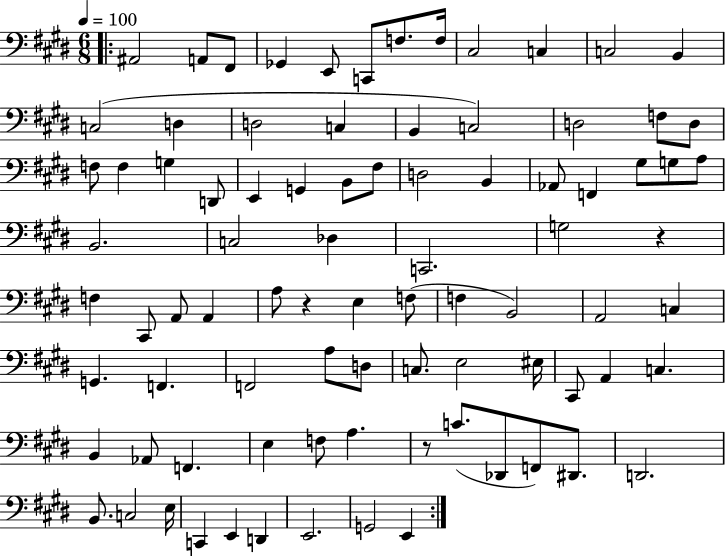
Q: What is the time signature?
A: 6/8